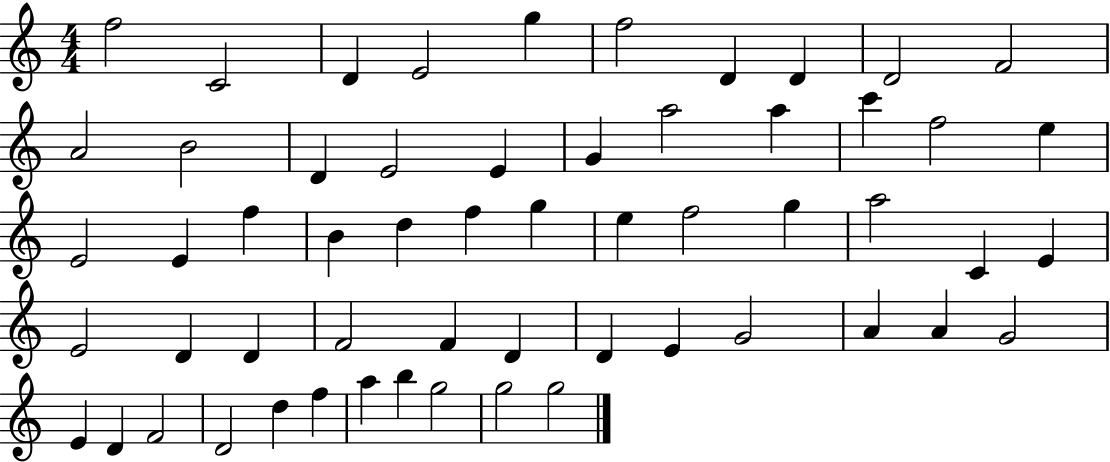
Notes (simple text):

F5/h C4/h D4/q E4/h G5/q F5/h D4/q D4/q D4/h F4/h A4/h B4/h D4/q E4/h E4/q G4/q A5/h A5/q C6/q F5/h E5/q E4/h E4/q F5/q B4/q D5/q F5/q G5/q E5/q F5/h G5/q A5/h C4/q E4/q E4/h D4/q D4/q F4/h F4/q D4/q D4/q E4/q G4/h A4/q A4/q G4/h E4/q D4/q F4/h D4/h D5/q F5/q A5/q B5/q G5/h G5/h G5/h